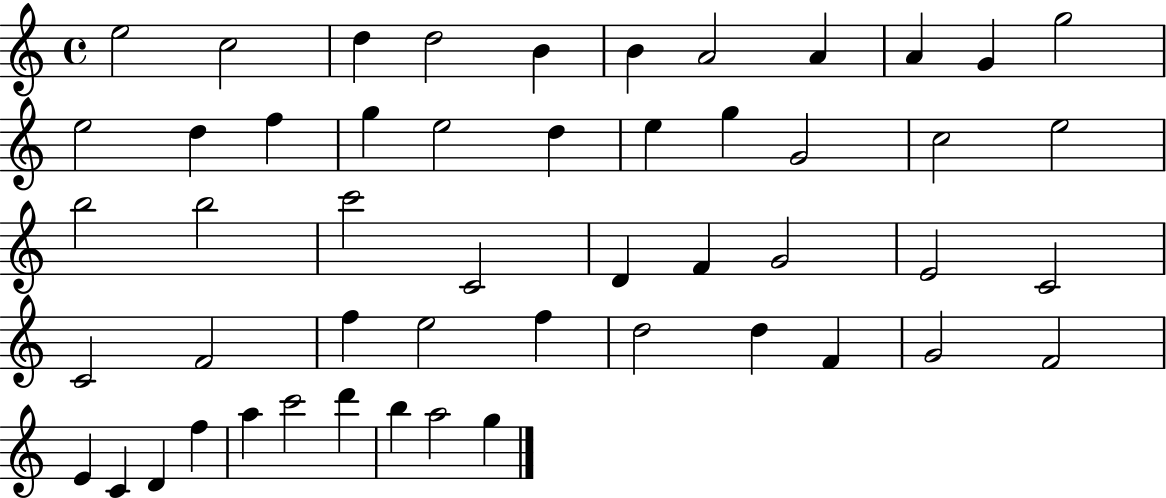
E5/h C5/h D5/q D5/h B4/q B4/q A4/h A4/q A4/q G4/q G5/h E5/h D5/q F5/q G5/q E5/h D5/q E5/q G5/q G4/h C5/h E5/h B5/h B5/h C6/h C4/h D4/q F4/q G4/h E4/h C4/h C4/h F4/h F5/q E5/h F5/q D5/h D5/q F4/q G4/h F4/h E4/q C4/q D4/q F5/q A5/q C6/h D6/q B5/q A5/h G5/q